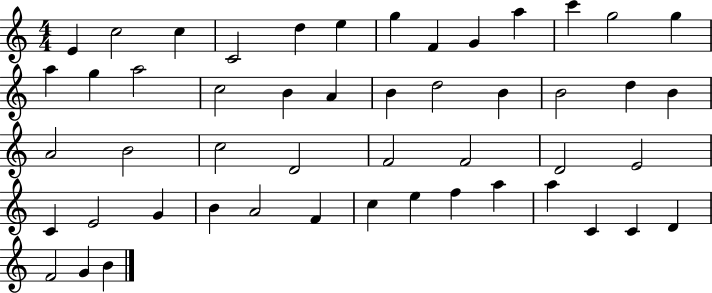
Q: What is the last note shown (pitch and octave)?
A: B4